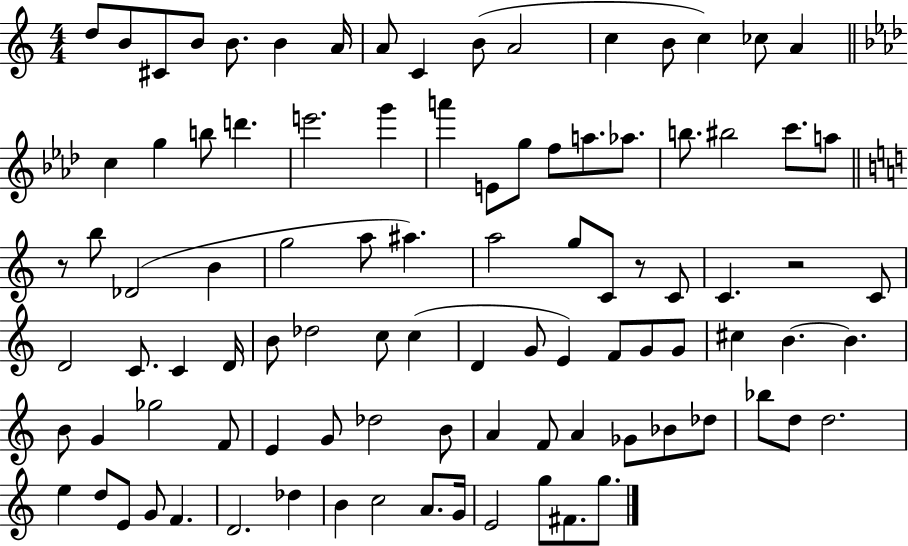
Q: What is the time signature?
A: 4/4